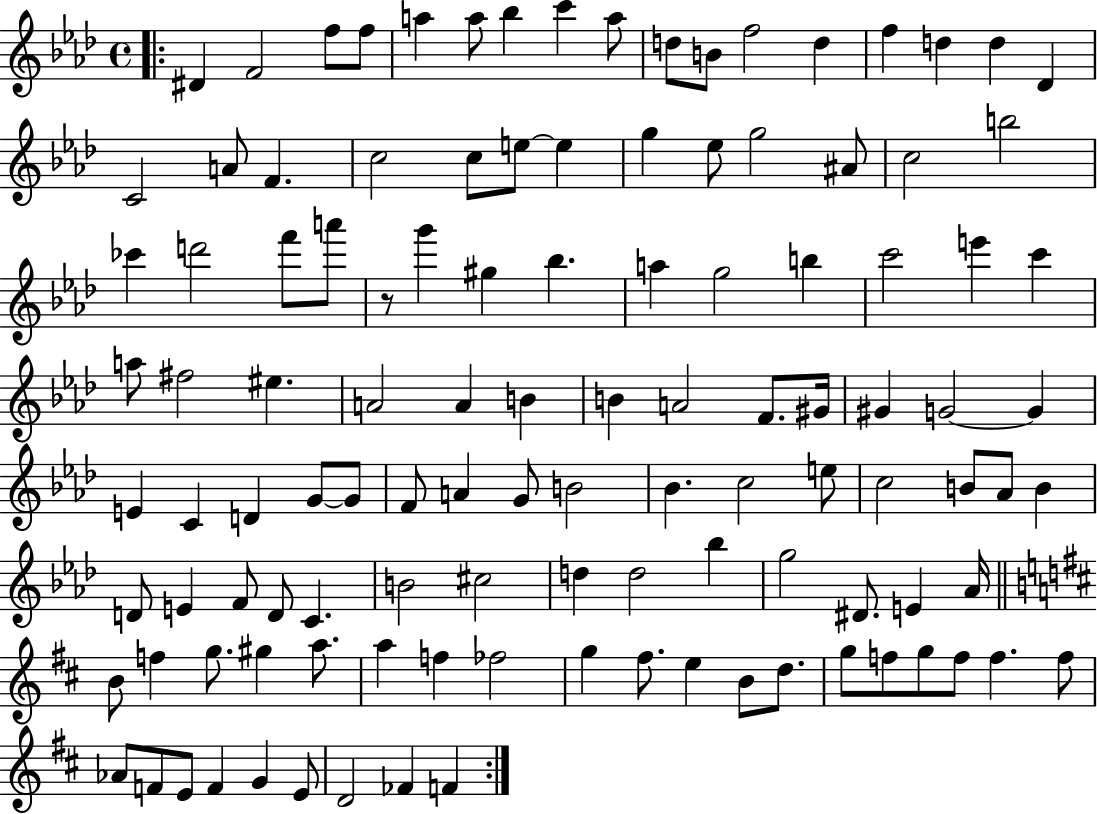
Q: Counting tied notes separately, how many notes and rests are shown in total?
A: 115